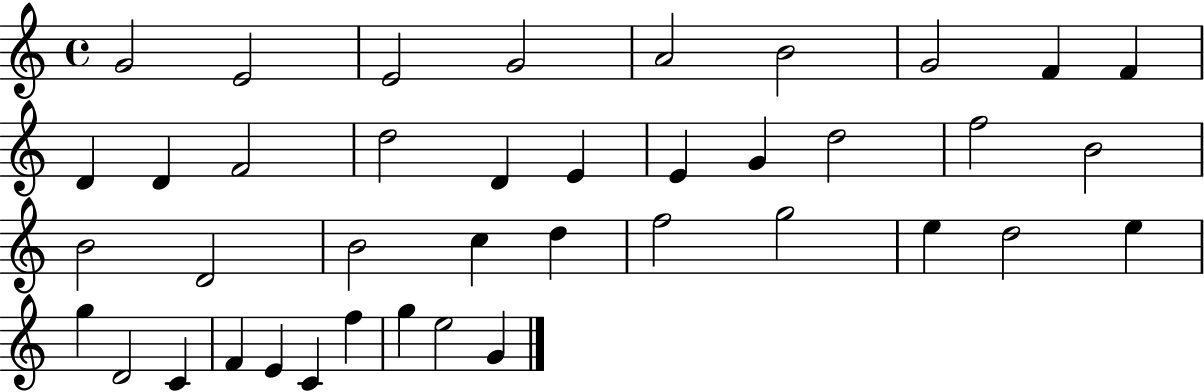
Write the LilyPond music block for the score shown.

{
  \clef treble
  \time 4/4
  \defaultTimeSignature
  \key c \major
  g'2 e'2 | e'2 g'2 | a'2 b'2 | g'2 f'4 f'4 | \break d'4 d'4 f'2 | d''2 d'4 e'4 | e'4 g'4 d''2 | f''2 b'2 | \break b'2 d'2 | b'2 c''4 d''4 | f''2 g''2 | e''4 d''2 e''4 | \break g''4 d'2 c'4 | f'4 e'4 c'4 f''4 | g''4 e''2 g'4 | \bar "|."
}